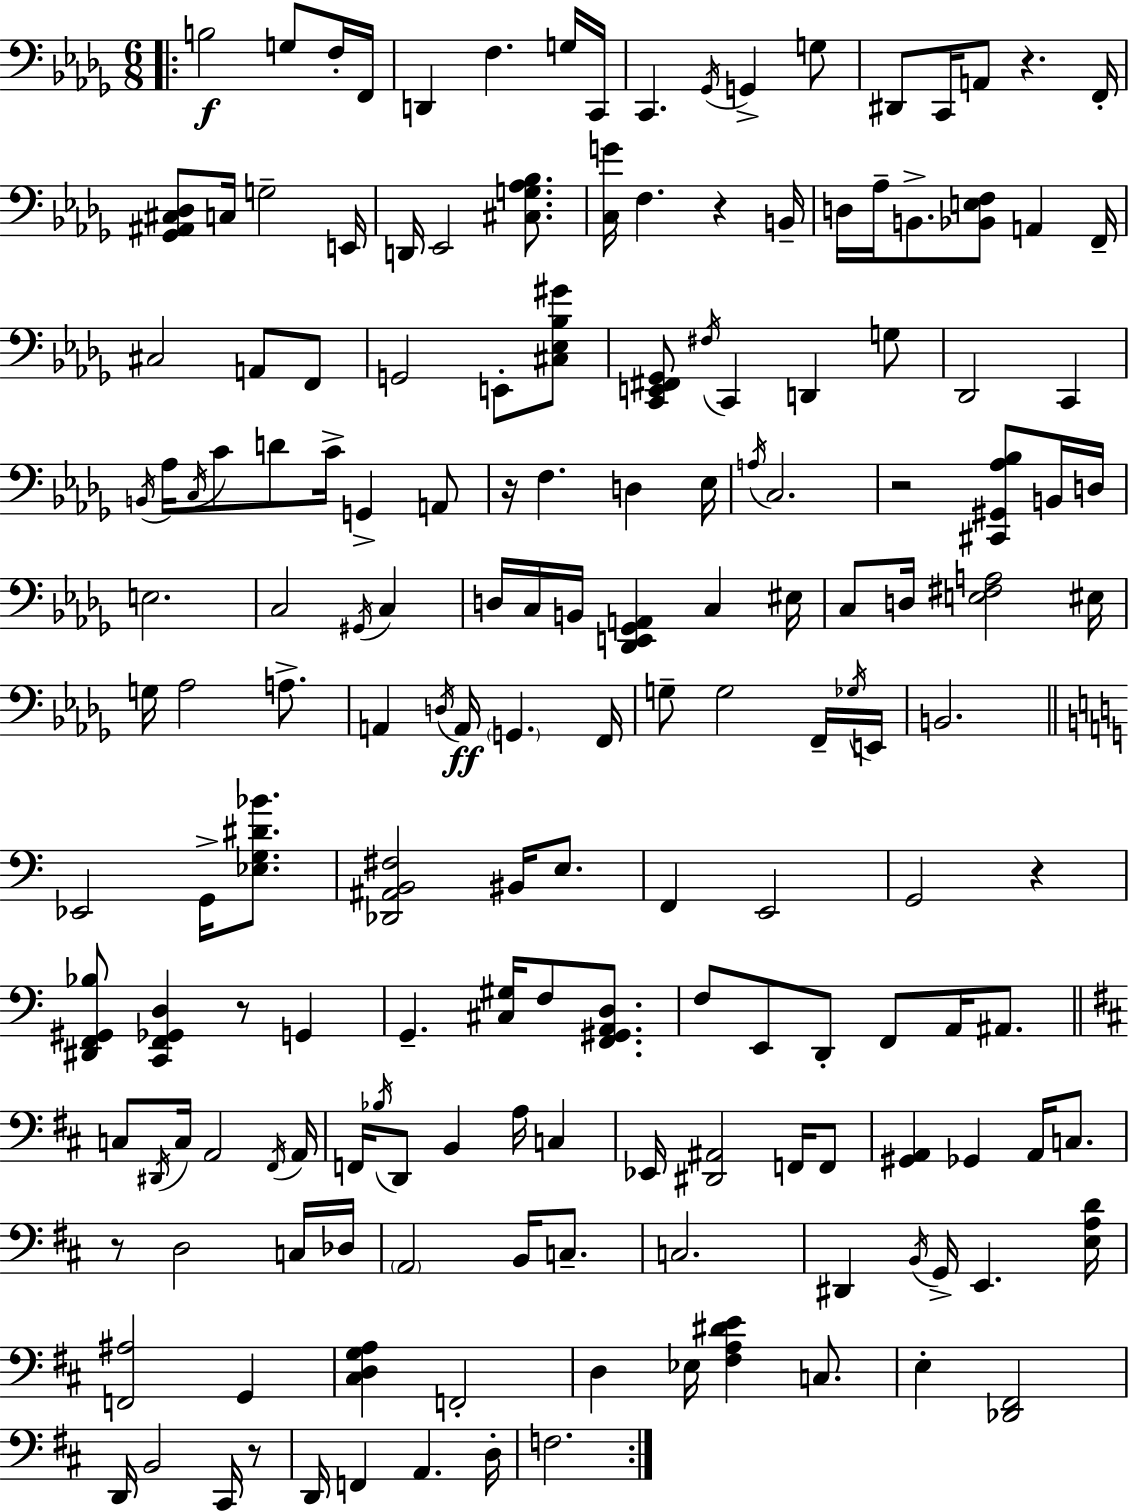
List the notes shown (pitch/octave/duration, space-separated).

B3/h G3/e F3/s F2/s D2/q F3/q. G3/s C2/s C2/q. {Gb2/s} G2/q G3/e D#2/e C2/s A2/e R/q. F2/s [Gb2,A#2,C#3,Db3]/e C3/s G3/h E2/s D2/s Eb2/h [C#3,G3,Ab3,Bb3]/e. [C3,G4]/s F3/q. R/q B2/s D3/s Ab3/s B2/e. [Bb2,E3,F3]/e A2/q F2/s C#3/h A2/e F2/e G2/h E2/e [C#3,Eb3,Bb3,G#4]/e [C2,E2,F#2,Gb2]/e {F#3/s} C2/q D2/q G3/e Db2/h C2/q {B2/s} Ab3/s {C3/s} C4/e D4/e C4/s G2/q A2/e R/s F3/q. D3/q Eb3/s {A3/s} C3/h. R/h [C#2,G#2,Ab3,Bb3]/e B2/s D3/s E3/h. C3/h {G#2/s} C3/q D3/s C3/s B2/s [Db2,E2,Gb2,A2]/q C3/q E#3/s C3/e D3/s [E3,F#3,A3]/h E#3/s G3/s Ab3/h A3/e. A2/q {D3/s} A2/s G2/q. F2/s G3/e G3/h F2/s {Gb3/s} E2/s B2/h. Eb2/h G2/s [Eb3,G3,D#4,Bb4]/e. [Db2,A#2,B2,F#3]/h B#2/s E3/e. F2/q E2/h G2/h R/q [D#2,F2,G#2,Bb3]/e [C2,F2,Gb2,D3]/q R/e G2/q G2/q. [C#3,G#3]/s F3/e [F2,G#2,A2,D3]/e. F3/e E2/e D2/e F2/e A2/s A#2/e. C3/e {D#2/s} C3/s A2/h {F#2/s} A2/s F2/s {Bb3/s} D2/e B2/q A3/s C3/q Eb2/s [D#2,A#2]/h F2/s F2/e [G#2,A2]/q Gb2/q A2/s C3/e. R/e D3/h C3/s Db3/s A2/h B2/s C3/e. C3/h. D#2/q {B2/s} G2/s E2/q. [E3,A3,D4]/s [F2,A#3]/h G2/q [C#3,D3,G3,A3]/q F2/h D3/q Eb3/s [F#3,A3,D#4,E4]/q C3/e. E3/q [Db2,F#2]/h D2/s B2/h C#2/s R/e D2/s F2/q A2/q. D3/s F3/h.